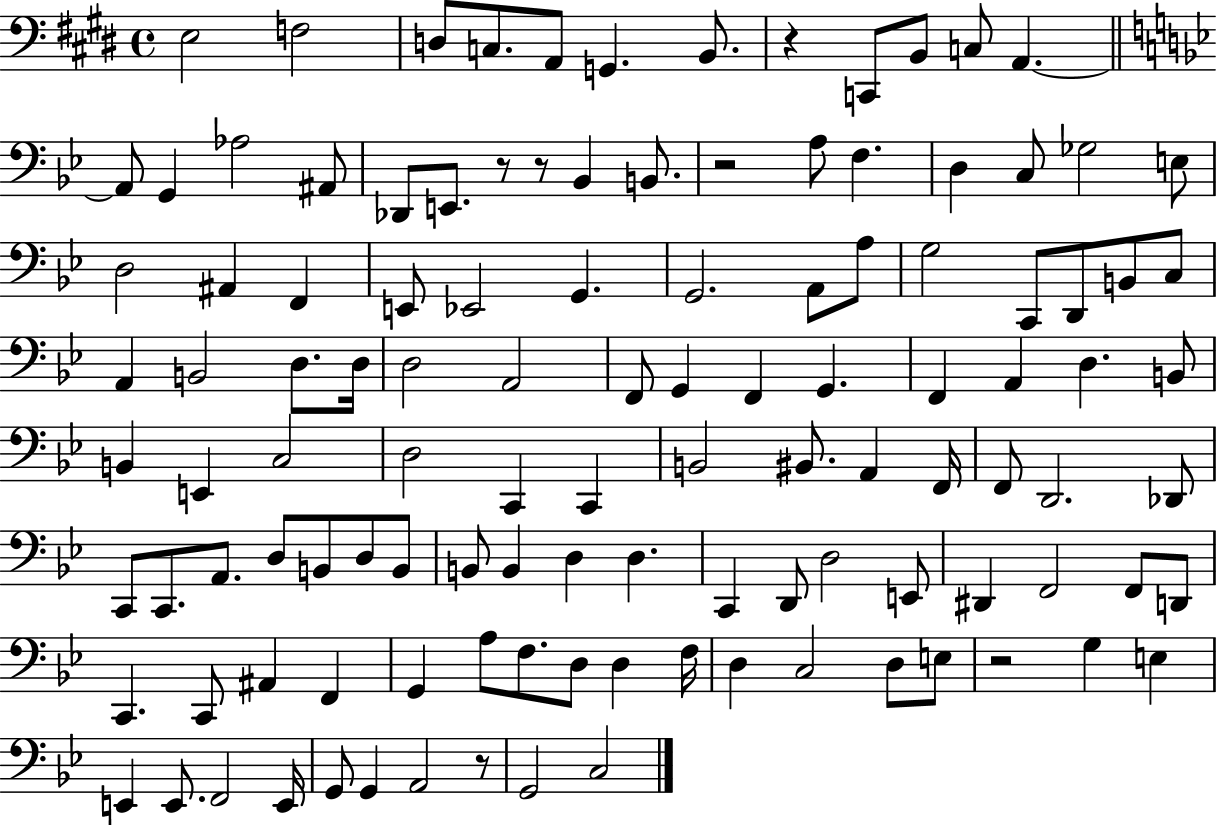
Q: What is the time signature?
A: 4/4